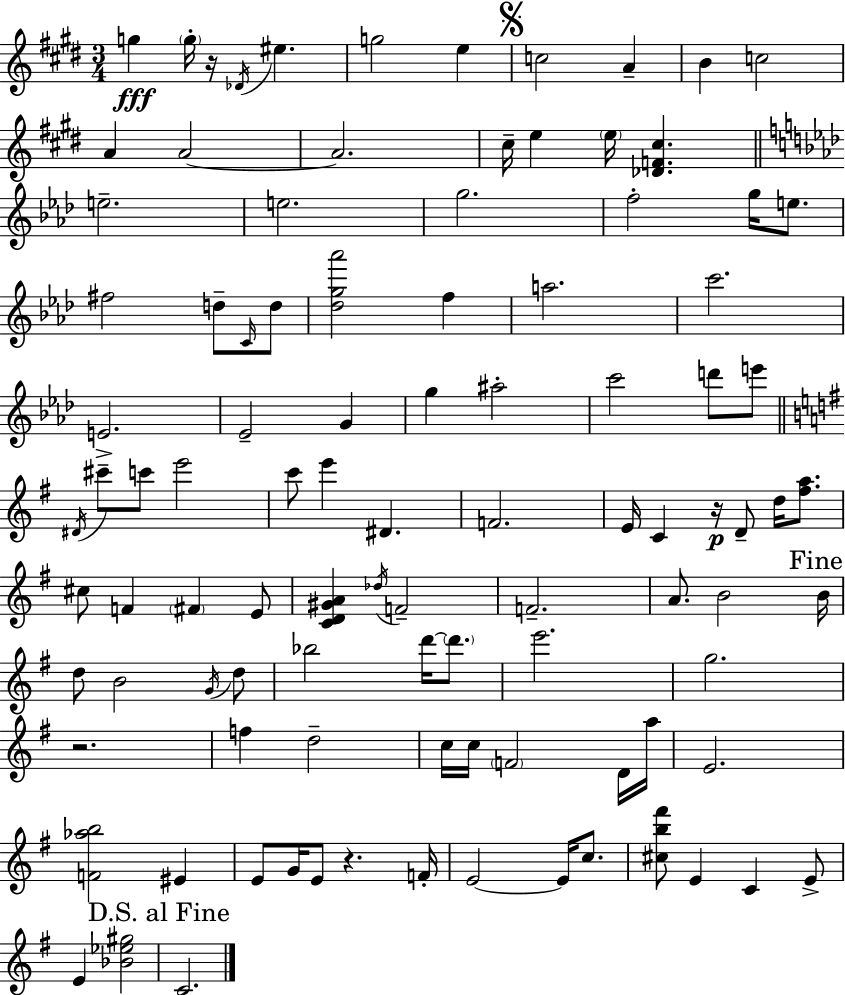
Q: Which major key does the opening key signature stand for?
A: E major